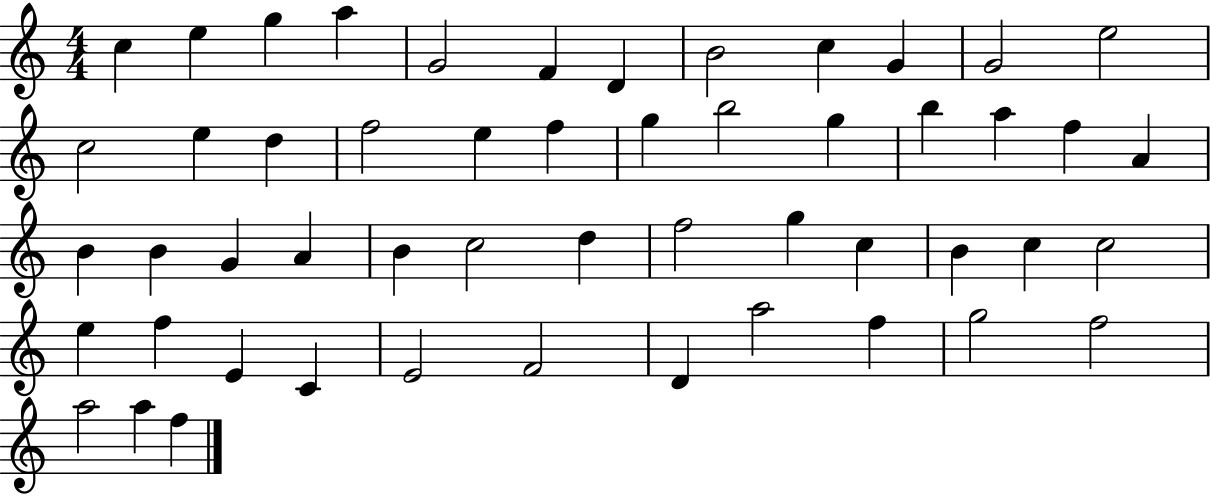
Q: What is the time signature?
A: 4/4